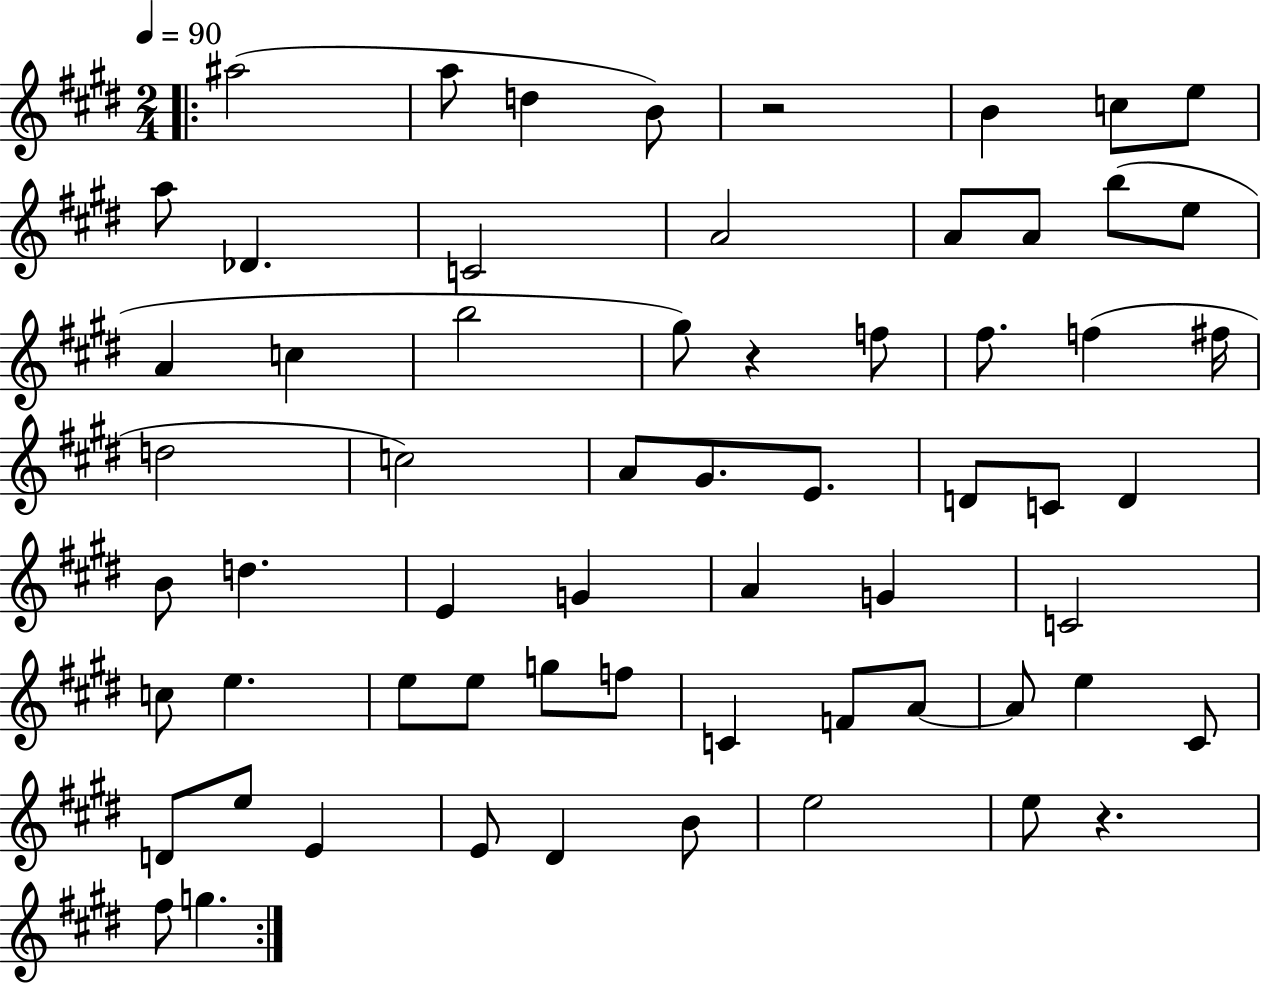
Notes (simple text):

A#5/h A5/e D5/q B4/e R/h B4/q C5/e E5/e A5/e Db4/q. C4/h A4/h A4/e A4/e B5/e E5/e A4/q C5/q B5/h G#5/e R/q F5/e F#5/e. F5/q F#5/s D5/h C5/h A4/e G#4/e. E4/e. D4/e C4/e D4/q B4/e D5/q. E4/q G4/q A4/q G4/q C4/h C5/e E5/q. E5/e E5/e G5/e F5/e C4/q F4/e A4/e A4/e E5/q C#4/e D4/e E5/e E4/q E4/e D#4/q B4/e E5/h E5/e R/q. F#5/e G5/q.